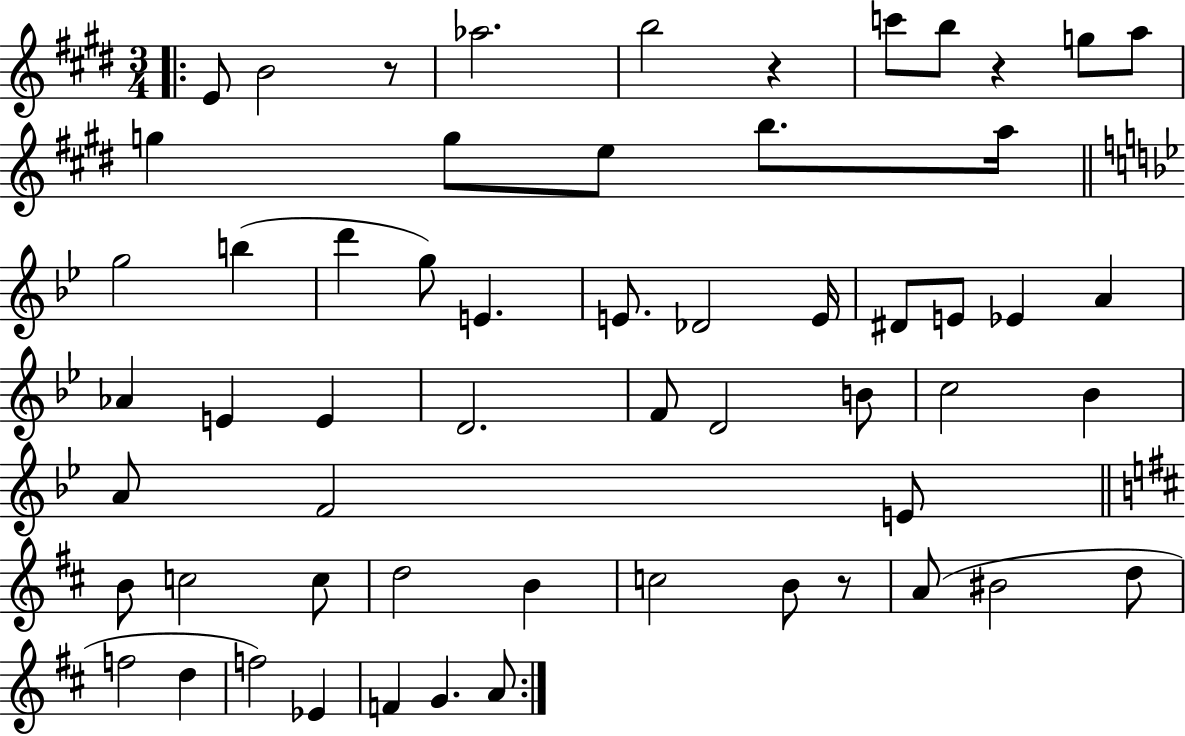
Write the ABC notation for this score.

X:1
T:
M:3/4
L:1/8
K:E
|: E B4 z | _a6 | b4 z2 | =c' b z2 =g a |
=g2 =g e b3/2 a/2 ||
K:Gm
g4 (=b2 | d'2 g) =E3 | =E3/2 _D4 =E/2 | ^D =E _E2 A2 |
_A2 =E2 =E2 | D6 | F D4 =B | c4 B2 |
A F4 =E ||
K:D
B =c4 =c | d4 B2 | =c4 B z | (A ^B4 d |
=f4 d2 | =f4) _E2 | =F2 G3 A :|